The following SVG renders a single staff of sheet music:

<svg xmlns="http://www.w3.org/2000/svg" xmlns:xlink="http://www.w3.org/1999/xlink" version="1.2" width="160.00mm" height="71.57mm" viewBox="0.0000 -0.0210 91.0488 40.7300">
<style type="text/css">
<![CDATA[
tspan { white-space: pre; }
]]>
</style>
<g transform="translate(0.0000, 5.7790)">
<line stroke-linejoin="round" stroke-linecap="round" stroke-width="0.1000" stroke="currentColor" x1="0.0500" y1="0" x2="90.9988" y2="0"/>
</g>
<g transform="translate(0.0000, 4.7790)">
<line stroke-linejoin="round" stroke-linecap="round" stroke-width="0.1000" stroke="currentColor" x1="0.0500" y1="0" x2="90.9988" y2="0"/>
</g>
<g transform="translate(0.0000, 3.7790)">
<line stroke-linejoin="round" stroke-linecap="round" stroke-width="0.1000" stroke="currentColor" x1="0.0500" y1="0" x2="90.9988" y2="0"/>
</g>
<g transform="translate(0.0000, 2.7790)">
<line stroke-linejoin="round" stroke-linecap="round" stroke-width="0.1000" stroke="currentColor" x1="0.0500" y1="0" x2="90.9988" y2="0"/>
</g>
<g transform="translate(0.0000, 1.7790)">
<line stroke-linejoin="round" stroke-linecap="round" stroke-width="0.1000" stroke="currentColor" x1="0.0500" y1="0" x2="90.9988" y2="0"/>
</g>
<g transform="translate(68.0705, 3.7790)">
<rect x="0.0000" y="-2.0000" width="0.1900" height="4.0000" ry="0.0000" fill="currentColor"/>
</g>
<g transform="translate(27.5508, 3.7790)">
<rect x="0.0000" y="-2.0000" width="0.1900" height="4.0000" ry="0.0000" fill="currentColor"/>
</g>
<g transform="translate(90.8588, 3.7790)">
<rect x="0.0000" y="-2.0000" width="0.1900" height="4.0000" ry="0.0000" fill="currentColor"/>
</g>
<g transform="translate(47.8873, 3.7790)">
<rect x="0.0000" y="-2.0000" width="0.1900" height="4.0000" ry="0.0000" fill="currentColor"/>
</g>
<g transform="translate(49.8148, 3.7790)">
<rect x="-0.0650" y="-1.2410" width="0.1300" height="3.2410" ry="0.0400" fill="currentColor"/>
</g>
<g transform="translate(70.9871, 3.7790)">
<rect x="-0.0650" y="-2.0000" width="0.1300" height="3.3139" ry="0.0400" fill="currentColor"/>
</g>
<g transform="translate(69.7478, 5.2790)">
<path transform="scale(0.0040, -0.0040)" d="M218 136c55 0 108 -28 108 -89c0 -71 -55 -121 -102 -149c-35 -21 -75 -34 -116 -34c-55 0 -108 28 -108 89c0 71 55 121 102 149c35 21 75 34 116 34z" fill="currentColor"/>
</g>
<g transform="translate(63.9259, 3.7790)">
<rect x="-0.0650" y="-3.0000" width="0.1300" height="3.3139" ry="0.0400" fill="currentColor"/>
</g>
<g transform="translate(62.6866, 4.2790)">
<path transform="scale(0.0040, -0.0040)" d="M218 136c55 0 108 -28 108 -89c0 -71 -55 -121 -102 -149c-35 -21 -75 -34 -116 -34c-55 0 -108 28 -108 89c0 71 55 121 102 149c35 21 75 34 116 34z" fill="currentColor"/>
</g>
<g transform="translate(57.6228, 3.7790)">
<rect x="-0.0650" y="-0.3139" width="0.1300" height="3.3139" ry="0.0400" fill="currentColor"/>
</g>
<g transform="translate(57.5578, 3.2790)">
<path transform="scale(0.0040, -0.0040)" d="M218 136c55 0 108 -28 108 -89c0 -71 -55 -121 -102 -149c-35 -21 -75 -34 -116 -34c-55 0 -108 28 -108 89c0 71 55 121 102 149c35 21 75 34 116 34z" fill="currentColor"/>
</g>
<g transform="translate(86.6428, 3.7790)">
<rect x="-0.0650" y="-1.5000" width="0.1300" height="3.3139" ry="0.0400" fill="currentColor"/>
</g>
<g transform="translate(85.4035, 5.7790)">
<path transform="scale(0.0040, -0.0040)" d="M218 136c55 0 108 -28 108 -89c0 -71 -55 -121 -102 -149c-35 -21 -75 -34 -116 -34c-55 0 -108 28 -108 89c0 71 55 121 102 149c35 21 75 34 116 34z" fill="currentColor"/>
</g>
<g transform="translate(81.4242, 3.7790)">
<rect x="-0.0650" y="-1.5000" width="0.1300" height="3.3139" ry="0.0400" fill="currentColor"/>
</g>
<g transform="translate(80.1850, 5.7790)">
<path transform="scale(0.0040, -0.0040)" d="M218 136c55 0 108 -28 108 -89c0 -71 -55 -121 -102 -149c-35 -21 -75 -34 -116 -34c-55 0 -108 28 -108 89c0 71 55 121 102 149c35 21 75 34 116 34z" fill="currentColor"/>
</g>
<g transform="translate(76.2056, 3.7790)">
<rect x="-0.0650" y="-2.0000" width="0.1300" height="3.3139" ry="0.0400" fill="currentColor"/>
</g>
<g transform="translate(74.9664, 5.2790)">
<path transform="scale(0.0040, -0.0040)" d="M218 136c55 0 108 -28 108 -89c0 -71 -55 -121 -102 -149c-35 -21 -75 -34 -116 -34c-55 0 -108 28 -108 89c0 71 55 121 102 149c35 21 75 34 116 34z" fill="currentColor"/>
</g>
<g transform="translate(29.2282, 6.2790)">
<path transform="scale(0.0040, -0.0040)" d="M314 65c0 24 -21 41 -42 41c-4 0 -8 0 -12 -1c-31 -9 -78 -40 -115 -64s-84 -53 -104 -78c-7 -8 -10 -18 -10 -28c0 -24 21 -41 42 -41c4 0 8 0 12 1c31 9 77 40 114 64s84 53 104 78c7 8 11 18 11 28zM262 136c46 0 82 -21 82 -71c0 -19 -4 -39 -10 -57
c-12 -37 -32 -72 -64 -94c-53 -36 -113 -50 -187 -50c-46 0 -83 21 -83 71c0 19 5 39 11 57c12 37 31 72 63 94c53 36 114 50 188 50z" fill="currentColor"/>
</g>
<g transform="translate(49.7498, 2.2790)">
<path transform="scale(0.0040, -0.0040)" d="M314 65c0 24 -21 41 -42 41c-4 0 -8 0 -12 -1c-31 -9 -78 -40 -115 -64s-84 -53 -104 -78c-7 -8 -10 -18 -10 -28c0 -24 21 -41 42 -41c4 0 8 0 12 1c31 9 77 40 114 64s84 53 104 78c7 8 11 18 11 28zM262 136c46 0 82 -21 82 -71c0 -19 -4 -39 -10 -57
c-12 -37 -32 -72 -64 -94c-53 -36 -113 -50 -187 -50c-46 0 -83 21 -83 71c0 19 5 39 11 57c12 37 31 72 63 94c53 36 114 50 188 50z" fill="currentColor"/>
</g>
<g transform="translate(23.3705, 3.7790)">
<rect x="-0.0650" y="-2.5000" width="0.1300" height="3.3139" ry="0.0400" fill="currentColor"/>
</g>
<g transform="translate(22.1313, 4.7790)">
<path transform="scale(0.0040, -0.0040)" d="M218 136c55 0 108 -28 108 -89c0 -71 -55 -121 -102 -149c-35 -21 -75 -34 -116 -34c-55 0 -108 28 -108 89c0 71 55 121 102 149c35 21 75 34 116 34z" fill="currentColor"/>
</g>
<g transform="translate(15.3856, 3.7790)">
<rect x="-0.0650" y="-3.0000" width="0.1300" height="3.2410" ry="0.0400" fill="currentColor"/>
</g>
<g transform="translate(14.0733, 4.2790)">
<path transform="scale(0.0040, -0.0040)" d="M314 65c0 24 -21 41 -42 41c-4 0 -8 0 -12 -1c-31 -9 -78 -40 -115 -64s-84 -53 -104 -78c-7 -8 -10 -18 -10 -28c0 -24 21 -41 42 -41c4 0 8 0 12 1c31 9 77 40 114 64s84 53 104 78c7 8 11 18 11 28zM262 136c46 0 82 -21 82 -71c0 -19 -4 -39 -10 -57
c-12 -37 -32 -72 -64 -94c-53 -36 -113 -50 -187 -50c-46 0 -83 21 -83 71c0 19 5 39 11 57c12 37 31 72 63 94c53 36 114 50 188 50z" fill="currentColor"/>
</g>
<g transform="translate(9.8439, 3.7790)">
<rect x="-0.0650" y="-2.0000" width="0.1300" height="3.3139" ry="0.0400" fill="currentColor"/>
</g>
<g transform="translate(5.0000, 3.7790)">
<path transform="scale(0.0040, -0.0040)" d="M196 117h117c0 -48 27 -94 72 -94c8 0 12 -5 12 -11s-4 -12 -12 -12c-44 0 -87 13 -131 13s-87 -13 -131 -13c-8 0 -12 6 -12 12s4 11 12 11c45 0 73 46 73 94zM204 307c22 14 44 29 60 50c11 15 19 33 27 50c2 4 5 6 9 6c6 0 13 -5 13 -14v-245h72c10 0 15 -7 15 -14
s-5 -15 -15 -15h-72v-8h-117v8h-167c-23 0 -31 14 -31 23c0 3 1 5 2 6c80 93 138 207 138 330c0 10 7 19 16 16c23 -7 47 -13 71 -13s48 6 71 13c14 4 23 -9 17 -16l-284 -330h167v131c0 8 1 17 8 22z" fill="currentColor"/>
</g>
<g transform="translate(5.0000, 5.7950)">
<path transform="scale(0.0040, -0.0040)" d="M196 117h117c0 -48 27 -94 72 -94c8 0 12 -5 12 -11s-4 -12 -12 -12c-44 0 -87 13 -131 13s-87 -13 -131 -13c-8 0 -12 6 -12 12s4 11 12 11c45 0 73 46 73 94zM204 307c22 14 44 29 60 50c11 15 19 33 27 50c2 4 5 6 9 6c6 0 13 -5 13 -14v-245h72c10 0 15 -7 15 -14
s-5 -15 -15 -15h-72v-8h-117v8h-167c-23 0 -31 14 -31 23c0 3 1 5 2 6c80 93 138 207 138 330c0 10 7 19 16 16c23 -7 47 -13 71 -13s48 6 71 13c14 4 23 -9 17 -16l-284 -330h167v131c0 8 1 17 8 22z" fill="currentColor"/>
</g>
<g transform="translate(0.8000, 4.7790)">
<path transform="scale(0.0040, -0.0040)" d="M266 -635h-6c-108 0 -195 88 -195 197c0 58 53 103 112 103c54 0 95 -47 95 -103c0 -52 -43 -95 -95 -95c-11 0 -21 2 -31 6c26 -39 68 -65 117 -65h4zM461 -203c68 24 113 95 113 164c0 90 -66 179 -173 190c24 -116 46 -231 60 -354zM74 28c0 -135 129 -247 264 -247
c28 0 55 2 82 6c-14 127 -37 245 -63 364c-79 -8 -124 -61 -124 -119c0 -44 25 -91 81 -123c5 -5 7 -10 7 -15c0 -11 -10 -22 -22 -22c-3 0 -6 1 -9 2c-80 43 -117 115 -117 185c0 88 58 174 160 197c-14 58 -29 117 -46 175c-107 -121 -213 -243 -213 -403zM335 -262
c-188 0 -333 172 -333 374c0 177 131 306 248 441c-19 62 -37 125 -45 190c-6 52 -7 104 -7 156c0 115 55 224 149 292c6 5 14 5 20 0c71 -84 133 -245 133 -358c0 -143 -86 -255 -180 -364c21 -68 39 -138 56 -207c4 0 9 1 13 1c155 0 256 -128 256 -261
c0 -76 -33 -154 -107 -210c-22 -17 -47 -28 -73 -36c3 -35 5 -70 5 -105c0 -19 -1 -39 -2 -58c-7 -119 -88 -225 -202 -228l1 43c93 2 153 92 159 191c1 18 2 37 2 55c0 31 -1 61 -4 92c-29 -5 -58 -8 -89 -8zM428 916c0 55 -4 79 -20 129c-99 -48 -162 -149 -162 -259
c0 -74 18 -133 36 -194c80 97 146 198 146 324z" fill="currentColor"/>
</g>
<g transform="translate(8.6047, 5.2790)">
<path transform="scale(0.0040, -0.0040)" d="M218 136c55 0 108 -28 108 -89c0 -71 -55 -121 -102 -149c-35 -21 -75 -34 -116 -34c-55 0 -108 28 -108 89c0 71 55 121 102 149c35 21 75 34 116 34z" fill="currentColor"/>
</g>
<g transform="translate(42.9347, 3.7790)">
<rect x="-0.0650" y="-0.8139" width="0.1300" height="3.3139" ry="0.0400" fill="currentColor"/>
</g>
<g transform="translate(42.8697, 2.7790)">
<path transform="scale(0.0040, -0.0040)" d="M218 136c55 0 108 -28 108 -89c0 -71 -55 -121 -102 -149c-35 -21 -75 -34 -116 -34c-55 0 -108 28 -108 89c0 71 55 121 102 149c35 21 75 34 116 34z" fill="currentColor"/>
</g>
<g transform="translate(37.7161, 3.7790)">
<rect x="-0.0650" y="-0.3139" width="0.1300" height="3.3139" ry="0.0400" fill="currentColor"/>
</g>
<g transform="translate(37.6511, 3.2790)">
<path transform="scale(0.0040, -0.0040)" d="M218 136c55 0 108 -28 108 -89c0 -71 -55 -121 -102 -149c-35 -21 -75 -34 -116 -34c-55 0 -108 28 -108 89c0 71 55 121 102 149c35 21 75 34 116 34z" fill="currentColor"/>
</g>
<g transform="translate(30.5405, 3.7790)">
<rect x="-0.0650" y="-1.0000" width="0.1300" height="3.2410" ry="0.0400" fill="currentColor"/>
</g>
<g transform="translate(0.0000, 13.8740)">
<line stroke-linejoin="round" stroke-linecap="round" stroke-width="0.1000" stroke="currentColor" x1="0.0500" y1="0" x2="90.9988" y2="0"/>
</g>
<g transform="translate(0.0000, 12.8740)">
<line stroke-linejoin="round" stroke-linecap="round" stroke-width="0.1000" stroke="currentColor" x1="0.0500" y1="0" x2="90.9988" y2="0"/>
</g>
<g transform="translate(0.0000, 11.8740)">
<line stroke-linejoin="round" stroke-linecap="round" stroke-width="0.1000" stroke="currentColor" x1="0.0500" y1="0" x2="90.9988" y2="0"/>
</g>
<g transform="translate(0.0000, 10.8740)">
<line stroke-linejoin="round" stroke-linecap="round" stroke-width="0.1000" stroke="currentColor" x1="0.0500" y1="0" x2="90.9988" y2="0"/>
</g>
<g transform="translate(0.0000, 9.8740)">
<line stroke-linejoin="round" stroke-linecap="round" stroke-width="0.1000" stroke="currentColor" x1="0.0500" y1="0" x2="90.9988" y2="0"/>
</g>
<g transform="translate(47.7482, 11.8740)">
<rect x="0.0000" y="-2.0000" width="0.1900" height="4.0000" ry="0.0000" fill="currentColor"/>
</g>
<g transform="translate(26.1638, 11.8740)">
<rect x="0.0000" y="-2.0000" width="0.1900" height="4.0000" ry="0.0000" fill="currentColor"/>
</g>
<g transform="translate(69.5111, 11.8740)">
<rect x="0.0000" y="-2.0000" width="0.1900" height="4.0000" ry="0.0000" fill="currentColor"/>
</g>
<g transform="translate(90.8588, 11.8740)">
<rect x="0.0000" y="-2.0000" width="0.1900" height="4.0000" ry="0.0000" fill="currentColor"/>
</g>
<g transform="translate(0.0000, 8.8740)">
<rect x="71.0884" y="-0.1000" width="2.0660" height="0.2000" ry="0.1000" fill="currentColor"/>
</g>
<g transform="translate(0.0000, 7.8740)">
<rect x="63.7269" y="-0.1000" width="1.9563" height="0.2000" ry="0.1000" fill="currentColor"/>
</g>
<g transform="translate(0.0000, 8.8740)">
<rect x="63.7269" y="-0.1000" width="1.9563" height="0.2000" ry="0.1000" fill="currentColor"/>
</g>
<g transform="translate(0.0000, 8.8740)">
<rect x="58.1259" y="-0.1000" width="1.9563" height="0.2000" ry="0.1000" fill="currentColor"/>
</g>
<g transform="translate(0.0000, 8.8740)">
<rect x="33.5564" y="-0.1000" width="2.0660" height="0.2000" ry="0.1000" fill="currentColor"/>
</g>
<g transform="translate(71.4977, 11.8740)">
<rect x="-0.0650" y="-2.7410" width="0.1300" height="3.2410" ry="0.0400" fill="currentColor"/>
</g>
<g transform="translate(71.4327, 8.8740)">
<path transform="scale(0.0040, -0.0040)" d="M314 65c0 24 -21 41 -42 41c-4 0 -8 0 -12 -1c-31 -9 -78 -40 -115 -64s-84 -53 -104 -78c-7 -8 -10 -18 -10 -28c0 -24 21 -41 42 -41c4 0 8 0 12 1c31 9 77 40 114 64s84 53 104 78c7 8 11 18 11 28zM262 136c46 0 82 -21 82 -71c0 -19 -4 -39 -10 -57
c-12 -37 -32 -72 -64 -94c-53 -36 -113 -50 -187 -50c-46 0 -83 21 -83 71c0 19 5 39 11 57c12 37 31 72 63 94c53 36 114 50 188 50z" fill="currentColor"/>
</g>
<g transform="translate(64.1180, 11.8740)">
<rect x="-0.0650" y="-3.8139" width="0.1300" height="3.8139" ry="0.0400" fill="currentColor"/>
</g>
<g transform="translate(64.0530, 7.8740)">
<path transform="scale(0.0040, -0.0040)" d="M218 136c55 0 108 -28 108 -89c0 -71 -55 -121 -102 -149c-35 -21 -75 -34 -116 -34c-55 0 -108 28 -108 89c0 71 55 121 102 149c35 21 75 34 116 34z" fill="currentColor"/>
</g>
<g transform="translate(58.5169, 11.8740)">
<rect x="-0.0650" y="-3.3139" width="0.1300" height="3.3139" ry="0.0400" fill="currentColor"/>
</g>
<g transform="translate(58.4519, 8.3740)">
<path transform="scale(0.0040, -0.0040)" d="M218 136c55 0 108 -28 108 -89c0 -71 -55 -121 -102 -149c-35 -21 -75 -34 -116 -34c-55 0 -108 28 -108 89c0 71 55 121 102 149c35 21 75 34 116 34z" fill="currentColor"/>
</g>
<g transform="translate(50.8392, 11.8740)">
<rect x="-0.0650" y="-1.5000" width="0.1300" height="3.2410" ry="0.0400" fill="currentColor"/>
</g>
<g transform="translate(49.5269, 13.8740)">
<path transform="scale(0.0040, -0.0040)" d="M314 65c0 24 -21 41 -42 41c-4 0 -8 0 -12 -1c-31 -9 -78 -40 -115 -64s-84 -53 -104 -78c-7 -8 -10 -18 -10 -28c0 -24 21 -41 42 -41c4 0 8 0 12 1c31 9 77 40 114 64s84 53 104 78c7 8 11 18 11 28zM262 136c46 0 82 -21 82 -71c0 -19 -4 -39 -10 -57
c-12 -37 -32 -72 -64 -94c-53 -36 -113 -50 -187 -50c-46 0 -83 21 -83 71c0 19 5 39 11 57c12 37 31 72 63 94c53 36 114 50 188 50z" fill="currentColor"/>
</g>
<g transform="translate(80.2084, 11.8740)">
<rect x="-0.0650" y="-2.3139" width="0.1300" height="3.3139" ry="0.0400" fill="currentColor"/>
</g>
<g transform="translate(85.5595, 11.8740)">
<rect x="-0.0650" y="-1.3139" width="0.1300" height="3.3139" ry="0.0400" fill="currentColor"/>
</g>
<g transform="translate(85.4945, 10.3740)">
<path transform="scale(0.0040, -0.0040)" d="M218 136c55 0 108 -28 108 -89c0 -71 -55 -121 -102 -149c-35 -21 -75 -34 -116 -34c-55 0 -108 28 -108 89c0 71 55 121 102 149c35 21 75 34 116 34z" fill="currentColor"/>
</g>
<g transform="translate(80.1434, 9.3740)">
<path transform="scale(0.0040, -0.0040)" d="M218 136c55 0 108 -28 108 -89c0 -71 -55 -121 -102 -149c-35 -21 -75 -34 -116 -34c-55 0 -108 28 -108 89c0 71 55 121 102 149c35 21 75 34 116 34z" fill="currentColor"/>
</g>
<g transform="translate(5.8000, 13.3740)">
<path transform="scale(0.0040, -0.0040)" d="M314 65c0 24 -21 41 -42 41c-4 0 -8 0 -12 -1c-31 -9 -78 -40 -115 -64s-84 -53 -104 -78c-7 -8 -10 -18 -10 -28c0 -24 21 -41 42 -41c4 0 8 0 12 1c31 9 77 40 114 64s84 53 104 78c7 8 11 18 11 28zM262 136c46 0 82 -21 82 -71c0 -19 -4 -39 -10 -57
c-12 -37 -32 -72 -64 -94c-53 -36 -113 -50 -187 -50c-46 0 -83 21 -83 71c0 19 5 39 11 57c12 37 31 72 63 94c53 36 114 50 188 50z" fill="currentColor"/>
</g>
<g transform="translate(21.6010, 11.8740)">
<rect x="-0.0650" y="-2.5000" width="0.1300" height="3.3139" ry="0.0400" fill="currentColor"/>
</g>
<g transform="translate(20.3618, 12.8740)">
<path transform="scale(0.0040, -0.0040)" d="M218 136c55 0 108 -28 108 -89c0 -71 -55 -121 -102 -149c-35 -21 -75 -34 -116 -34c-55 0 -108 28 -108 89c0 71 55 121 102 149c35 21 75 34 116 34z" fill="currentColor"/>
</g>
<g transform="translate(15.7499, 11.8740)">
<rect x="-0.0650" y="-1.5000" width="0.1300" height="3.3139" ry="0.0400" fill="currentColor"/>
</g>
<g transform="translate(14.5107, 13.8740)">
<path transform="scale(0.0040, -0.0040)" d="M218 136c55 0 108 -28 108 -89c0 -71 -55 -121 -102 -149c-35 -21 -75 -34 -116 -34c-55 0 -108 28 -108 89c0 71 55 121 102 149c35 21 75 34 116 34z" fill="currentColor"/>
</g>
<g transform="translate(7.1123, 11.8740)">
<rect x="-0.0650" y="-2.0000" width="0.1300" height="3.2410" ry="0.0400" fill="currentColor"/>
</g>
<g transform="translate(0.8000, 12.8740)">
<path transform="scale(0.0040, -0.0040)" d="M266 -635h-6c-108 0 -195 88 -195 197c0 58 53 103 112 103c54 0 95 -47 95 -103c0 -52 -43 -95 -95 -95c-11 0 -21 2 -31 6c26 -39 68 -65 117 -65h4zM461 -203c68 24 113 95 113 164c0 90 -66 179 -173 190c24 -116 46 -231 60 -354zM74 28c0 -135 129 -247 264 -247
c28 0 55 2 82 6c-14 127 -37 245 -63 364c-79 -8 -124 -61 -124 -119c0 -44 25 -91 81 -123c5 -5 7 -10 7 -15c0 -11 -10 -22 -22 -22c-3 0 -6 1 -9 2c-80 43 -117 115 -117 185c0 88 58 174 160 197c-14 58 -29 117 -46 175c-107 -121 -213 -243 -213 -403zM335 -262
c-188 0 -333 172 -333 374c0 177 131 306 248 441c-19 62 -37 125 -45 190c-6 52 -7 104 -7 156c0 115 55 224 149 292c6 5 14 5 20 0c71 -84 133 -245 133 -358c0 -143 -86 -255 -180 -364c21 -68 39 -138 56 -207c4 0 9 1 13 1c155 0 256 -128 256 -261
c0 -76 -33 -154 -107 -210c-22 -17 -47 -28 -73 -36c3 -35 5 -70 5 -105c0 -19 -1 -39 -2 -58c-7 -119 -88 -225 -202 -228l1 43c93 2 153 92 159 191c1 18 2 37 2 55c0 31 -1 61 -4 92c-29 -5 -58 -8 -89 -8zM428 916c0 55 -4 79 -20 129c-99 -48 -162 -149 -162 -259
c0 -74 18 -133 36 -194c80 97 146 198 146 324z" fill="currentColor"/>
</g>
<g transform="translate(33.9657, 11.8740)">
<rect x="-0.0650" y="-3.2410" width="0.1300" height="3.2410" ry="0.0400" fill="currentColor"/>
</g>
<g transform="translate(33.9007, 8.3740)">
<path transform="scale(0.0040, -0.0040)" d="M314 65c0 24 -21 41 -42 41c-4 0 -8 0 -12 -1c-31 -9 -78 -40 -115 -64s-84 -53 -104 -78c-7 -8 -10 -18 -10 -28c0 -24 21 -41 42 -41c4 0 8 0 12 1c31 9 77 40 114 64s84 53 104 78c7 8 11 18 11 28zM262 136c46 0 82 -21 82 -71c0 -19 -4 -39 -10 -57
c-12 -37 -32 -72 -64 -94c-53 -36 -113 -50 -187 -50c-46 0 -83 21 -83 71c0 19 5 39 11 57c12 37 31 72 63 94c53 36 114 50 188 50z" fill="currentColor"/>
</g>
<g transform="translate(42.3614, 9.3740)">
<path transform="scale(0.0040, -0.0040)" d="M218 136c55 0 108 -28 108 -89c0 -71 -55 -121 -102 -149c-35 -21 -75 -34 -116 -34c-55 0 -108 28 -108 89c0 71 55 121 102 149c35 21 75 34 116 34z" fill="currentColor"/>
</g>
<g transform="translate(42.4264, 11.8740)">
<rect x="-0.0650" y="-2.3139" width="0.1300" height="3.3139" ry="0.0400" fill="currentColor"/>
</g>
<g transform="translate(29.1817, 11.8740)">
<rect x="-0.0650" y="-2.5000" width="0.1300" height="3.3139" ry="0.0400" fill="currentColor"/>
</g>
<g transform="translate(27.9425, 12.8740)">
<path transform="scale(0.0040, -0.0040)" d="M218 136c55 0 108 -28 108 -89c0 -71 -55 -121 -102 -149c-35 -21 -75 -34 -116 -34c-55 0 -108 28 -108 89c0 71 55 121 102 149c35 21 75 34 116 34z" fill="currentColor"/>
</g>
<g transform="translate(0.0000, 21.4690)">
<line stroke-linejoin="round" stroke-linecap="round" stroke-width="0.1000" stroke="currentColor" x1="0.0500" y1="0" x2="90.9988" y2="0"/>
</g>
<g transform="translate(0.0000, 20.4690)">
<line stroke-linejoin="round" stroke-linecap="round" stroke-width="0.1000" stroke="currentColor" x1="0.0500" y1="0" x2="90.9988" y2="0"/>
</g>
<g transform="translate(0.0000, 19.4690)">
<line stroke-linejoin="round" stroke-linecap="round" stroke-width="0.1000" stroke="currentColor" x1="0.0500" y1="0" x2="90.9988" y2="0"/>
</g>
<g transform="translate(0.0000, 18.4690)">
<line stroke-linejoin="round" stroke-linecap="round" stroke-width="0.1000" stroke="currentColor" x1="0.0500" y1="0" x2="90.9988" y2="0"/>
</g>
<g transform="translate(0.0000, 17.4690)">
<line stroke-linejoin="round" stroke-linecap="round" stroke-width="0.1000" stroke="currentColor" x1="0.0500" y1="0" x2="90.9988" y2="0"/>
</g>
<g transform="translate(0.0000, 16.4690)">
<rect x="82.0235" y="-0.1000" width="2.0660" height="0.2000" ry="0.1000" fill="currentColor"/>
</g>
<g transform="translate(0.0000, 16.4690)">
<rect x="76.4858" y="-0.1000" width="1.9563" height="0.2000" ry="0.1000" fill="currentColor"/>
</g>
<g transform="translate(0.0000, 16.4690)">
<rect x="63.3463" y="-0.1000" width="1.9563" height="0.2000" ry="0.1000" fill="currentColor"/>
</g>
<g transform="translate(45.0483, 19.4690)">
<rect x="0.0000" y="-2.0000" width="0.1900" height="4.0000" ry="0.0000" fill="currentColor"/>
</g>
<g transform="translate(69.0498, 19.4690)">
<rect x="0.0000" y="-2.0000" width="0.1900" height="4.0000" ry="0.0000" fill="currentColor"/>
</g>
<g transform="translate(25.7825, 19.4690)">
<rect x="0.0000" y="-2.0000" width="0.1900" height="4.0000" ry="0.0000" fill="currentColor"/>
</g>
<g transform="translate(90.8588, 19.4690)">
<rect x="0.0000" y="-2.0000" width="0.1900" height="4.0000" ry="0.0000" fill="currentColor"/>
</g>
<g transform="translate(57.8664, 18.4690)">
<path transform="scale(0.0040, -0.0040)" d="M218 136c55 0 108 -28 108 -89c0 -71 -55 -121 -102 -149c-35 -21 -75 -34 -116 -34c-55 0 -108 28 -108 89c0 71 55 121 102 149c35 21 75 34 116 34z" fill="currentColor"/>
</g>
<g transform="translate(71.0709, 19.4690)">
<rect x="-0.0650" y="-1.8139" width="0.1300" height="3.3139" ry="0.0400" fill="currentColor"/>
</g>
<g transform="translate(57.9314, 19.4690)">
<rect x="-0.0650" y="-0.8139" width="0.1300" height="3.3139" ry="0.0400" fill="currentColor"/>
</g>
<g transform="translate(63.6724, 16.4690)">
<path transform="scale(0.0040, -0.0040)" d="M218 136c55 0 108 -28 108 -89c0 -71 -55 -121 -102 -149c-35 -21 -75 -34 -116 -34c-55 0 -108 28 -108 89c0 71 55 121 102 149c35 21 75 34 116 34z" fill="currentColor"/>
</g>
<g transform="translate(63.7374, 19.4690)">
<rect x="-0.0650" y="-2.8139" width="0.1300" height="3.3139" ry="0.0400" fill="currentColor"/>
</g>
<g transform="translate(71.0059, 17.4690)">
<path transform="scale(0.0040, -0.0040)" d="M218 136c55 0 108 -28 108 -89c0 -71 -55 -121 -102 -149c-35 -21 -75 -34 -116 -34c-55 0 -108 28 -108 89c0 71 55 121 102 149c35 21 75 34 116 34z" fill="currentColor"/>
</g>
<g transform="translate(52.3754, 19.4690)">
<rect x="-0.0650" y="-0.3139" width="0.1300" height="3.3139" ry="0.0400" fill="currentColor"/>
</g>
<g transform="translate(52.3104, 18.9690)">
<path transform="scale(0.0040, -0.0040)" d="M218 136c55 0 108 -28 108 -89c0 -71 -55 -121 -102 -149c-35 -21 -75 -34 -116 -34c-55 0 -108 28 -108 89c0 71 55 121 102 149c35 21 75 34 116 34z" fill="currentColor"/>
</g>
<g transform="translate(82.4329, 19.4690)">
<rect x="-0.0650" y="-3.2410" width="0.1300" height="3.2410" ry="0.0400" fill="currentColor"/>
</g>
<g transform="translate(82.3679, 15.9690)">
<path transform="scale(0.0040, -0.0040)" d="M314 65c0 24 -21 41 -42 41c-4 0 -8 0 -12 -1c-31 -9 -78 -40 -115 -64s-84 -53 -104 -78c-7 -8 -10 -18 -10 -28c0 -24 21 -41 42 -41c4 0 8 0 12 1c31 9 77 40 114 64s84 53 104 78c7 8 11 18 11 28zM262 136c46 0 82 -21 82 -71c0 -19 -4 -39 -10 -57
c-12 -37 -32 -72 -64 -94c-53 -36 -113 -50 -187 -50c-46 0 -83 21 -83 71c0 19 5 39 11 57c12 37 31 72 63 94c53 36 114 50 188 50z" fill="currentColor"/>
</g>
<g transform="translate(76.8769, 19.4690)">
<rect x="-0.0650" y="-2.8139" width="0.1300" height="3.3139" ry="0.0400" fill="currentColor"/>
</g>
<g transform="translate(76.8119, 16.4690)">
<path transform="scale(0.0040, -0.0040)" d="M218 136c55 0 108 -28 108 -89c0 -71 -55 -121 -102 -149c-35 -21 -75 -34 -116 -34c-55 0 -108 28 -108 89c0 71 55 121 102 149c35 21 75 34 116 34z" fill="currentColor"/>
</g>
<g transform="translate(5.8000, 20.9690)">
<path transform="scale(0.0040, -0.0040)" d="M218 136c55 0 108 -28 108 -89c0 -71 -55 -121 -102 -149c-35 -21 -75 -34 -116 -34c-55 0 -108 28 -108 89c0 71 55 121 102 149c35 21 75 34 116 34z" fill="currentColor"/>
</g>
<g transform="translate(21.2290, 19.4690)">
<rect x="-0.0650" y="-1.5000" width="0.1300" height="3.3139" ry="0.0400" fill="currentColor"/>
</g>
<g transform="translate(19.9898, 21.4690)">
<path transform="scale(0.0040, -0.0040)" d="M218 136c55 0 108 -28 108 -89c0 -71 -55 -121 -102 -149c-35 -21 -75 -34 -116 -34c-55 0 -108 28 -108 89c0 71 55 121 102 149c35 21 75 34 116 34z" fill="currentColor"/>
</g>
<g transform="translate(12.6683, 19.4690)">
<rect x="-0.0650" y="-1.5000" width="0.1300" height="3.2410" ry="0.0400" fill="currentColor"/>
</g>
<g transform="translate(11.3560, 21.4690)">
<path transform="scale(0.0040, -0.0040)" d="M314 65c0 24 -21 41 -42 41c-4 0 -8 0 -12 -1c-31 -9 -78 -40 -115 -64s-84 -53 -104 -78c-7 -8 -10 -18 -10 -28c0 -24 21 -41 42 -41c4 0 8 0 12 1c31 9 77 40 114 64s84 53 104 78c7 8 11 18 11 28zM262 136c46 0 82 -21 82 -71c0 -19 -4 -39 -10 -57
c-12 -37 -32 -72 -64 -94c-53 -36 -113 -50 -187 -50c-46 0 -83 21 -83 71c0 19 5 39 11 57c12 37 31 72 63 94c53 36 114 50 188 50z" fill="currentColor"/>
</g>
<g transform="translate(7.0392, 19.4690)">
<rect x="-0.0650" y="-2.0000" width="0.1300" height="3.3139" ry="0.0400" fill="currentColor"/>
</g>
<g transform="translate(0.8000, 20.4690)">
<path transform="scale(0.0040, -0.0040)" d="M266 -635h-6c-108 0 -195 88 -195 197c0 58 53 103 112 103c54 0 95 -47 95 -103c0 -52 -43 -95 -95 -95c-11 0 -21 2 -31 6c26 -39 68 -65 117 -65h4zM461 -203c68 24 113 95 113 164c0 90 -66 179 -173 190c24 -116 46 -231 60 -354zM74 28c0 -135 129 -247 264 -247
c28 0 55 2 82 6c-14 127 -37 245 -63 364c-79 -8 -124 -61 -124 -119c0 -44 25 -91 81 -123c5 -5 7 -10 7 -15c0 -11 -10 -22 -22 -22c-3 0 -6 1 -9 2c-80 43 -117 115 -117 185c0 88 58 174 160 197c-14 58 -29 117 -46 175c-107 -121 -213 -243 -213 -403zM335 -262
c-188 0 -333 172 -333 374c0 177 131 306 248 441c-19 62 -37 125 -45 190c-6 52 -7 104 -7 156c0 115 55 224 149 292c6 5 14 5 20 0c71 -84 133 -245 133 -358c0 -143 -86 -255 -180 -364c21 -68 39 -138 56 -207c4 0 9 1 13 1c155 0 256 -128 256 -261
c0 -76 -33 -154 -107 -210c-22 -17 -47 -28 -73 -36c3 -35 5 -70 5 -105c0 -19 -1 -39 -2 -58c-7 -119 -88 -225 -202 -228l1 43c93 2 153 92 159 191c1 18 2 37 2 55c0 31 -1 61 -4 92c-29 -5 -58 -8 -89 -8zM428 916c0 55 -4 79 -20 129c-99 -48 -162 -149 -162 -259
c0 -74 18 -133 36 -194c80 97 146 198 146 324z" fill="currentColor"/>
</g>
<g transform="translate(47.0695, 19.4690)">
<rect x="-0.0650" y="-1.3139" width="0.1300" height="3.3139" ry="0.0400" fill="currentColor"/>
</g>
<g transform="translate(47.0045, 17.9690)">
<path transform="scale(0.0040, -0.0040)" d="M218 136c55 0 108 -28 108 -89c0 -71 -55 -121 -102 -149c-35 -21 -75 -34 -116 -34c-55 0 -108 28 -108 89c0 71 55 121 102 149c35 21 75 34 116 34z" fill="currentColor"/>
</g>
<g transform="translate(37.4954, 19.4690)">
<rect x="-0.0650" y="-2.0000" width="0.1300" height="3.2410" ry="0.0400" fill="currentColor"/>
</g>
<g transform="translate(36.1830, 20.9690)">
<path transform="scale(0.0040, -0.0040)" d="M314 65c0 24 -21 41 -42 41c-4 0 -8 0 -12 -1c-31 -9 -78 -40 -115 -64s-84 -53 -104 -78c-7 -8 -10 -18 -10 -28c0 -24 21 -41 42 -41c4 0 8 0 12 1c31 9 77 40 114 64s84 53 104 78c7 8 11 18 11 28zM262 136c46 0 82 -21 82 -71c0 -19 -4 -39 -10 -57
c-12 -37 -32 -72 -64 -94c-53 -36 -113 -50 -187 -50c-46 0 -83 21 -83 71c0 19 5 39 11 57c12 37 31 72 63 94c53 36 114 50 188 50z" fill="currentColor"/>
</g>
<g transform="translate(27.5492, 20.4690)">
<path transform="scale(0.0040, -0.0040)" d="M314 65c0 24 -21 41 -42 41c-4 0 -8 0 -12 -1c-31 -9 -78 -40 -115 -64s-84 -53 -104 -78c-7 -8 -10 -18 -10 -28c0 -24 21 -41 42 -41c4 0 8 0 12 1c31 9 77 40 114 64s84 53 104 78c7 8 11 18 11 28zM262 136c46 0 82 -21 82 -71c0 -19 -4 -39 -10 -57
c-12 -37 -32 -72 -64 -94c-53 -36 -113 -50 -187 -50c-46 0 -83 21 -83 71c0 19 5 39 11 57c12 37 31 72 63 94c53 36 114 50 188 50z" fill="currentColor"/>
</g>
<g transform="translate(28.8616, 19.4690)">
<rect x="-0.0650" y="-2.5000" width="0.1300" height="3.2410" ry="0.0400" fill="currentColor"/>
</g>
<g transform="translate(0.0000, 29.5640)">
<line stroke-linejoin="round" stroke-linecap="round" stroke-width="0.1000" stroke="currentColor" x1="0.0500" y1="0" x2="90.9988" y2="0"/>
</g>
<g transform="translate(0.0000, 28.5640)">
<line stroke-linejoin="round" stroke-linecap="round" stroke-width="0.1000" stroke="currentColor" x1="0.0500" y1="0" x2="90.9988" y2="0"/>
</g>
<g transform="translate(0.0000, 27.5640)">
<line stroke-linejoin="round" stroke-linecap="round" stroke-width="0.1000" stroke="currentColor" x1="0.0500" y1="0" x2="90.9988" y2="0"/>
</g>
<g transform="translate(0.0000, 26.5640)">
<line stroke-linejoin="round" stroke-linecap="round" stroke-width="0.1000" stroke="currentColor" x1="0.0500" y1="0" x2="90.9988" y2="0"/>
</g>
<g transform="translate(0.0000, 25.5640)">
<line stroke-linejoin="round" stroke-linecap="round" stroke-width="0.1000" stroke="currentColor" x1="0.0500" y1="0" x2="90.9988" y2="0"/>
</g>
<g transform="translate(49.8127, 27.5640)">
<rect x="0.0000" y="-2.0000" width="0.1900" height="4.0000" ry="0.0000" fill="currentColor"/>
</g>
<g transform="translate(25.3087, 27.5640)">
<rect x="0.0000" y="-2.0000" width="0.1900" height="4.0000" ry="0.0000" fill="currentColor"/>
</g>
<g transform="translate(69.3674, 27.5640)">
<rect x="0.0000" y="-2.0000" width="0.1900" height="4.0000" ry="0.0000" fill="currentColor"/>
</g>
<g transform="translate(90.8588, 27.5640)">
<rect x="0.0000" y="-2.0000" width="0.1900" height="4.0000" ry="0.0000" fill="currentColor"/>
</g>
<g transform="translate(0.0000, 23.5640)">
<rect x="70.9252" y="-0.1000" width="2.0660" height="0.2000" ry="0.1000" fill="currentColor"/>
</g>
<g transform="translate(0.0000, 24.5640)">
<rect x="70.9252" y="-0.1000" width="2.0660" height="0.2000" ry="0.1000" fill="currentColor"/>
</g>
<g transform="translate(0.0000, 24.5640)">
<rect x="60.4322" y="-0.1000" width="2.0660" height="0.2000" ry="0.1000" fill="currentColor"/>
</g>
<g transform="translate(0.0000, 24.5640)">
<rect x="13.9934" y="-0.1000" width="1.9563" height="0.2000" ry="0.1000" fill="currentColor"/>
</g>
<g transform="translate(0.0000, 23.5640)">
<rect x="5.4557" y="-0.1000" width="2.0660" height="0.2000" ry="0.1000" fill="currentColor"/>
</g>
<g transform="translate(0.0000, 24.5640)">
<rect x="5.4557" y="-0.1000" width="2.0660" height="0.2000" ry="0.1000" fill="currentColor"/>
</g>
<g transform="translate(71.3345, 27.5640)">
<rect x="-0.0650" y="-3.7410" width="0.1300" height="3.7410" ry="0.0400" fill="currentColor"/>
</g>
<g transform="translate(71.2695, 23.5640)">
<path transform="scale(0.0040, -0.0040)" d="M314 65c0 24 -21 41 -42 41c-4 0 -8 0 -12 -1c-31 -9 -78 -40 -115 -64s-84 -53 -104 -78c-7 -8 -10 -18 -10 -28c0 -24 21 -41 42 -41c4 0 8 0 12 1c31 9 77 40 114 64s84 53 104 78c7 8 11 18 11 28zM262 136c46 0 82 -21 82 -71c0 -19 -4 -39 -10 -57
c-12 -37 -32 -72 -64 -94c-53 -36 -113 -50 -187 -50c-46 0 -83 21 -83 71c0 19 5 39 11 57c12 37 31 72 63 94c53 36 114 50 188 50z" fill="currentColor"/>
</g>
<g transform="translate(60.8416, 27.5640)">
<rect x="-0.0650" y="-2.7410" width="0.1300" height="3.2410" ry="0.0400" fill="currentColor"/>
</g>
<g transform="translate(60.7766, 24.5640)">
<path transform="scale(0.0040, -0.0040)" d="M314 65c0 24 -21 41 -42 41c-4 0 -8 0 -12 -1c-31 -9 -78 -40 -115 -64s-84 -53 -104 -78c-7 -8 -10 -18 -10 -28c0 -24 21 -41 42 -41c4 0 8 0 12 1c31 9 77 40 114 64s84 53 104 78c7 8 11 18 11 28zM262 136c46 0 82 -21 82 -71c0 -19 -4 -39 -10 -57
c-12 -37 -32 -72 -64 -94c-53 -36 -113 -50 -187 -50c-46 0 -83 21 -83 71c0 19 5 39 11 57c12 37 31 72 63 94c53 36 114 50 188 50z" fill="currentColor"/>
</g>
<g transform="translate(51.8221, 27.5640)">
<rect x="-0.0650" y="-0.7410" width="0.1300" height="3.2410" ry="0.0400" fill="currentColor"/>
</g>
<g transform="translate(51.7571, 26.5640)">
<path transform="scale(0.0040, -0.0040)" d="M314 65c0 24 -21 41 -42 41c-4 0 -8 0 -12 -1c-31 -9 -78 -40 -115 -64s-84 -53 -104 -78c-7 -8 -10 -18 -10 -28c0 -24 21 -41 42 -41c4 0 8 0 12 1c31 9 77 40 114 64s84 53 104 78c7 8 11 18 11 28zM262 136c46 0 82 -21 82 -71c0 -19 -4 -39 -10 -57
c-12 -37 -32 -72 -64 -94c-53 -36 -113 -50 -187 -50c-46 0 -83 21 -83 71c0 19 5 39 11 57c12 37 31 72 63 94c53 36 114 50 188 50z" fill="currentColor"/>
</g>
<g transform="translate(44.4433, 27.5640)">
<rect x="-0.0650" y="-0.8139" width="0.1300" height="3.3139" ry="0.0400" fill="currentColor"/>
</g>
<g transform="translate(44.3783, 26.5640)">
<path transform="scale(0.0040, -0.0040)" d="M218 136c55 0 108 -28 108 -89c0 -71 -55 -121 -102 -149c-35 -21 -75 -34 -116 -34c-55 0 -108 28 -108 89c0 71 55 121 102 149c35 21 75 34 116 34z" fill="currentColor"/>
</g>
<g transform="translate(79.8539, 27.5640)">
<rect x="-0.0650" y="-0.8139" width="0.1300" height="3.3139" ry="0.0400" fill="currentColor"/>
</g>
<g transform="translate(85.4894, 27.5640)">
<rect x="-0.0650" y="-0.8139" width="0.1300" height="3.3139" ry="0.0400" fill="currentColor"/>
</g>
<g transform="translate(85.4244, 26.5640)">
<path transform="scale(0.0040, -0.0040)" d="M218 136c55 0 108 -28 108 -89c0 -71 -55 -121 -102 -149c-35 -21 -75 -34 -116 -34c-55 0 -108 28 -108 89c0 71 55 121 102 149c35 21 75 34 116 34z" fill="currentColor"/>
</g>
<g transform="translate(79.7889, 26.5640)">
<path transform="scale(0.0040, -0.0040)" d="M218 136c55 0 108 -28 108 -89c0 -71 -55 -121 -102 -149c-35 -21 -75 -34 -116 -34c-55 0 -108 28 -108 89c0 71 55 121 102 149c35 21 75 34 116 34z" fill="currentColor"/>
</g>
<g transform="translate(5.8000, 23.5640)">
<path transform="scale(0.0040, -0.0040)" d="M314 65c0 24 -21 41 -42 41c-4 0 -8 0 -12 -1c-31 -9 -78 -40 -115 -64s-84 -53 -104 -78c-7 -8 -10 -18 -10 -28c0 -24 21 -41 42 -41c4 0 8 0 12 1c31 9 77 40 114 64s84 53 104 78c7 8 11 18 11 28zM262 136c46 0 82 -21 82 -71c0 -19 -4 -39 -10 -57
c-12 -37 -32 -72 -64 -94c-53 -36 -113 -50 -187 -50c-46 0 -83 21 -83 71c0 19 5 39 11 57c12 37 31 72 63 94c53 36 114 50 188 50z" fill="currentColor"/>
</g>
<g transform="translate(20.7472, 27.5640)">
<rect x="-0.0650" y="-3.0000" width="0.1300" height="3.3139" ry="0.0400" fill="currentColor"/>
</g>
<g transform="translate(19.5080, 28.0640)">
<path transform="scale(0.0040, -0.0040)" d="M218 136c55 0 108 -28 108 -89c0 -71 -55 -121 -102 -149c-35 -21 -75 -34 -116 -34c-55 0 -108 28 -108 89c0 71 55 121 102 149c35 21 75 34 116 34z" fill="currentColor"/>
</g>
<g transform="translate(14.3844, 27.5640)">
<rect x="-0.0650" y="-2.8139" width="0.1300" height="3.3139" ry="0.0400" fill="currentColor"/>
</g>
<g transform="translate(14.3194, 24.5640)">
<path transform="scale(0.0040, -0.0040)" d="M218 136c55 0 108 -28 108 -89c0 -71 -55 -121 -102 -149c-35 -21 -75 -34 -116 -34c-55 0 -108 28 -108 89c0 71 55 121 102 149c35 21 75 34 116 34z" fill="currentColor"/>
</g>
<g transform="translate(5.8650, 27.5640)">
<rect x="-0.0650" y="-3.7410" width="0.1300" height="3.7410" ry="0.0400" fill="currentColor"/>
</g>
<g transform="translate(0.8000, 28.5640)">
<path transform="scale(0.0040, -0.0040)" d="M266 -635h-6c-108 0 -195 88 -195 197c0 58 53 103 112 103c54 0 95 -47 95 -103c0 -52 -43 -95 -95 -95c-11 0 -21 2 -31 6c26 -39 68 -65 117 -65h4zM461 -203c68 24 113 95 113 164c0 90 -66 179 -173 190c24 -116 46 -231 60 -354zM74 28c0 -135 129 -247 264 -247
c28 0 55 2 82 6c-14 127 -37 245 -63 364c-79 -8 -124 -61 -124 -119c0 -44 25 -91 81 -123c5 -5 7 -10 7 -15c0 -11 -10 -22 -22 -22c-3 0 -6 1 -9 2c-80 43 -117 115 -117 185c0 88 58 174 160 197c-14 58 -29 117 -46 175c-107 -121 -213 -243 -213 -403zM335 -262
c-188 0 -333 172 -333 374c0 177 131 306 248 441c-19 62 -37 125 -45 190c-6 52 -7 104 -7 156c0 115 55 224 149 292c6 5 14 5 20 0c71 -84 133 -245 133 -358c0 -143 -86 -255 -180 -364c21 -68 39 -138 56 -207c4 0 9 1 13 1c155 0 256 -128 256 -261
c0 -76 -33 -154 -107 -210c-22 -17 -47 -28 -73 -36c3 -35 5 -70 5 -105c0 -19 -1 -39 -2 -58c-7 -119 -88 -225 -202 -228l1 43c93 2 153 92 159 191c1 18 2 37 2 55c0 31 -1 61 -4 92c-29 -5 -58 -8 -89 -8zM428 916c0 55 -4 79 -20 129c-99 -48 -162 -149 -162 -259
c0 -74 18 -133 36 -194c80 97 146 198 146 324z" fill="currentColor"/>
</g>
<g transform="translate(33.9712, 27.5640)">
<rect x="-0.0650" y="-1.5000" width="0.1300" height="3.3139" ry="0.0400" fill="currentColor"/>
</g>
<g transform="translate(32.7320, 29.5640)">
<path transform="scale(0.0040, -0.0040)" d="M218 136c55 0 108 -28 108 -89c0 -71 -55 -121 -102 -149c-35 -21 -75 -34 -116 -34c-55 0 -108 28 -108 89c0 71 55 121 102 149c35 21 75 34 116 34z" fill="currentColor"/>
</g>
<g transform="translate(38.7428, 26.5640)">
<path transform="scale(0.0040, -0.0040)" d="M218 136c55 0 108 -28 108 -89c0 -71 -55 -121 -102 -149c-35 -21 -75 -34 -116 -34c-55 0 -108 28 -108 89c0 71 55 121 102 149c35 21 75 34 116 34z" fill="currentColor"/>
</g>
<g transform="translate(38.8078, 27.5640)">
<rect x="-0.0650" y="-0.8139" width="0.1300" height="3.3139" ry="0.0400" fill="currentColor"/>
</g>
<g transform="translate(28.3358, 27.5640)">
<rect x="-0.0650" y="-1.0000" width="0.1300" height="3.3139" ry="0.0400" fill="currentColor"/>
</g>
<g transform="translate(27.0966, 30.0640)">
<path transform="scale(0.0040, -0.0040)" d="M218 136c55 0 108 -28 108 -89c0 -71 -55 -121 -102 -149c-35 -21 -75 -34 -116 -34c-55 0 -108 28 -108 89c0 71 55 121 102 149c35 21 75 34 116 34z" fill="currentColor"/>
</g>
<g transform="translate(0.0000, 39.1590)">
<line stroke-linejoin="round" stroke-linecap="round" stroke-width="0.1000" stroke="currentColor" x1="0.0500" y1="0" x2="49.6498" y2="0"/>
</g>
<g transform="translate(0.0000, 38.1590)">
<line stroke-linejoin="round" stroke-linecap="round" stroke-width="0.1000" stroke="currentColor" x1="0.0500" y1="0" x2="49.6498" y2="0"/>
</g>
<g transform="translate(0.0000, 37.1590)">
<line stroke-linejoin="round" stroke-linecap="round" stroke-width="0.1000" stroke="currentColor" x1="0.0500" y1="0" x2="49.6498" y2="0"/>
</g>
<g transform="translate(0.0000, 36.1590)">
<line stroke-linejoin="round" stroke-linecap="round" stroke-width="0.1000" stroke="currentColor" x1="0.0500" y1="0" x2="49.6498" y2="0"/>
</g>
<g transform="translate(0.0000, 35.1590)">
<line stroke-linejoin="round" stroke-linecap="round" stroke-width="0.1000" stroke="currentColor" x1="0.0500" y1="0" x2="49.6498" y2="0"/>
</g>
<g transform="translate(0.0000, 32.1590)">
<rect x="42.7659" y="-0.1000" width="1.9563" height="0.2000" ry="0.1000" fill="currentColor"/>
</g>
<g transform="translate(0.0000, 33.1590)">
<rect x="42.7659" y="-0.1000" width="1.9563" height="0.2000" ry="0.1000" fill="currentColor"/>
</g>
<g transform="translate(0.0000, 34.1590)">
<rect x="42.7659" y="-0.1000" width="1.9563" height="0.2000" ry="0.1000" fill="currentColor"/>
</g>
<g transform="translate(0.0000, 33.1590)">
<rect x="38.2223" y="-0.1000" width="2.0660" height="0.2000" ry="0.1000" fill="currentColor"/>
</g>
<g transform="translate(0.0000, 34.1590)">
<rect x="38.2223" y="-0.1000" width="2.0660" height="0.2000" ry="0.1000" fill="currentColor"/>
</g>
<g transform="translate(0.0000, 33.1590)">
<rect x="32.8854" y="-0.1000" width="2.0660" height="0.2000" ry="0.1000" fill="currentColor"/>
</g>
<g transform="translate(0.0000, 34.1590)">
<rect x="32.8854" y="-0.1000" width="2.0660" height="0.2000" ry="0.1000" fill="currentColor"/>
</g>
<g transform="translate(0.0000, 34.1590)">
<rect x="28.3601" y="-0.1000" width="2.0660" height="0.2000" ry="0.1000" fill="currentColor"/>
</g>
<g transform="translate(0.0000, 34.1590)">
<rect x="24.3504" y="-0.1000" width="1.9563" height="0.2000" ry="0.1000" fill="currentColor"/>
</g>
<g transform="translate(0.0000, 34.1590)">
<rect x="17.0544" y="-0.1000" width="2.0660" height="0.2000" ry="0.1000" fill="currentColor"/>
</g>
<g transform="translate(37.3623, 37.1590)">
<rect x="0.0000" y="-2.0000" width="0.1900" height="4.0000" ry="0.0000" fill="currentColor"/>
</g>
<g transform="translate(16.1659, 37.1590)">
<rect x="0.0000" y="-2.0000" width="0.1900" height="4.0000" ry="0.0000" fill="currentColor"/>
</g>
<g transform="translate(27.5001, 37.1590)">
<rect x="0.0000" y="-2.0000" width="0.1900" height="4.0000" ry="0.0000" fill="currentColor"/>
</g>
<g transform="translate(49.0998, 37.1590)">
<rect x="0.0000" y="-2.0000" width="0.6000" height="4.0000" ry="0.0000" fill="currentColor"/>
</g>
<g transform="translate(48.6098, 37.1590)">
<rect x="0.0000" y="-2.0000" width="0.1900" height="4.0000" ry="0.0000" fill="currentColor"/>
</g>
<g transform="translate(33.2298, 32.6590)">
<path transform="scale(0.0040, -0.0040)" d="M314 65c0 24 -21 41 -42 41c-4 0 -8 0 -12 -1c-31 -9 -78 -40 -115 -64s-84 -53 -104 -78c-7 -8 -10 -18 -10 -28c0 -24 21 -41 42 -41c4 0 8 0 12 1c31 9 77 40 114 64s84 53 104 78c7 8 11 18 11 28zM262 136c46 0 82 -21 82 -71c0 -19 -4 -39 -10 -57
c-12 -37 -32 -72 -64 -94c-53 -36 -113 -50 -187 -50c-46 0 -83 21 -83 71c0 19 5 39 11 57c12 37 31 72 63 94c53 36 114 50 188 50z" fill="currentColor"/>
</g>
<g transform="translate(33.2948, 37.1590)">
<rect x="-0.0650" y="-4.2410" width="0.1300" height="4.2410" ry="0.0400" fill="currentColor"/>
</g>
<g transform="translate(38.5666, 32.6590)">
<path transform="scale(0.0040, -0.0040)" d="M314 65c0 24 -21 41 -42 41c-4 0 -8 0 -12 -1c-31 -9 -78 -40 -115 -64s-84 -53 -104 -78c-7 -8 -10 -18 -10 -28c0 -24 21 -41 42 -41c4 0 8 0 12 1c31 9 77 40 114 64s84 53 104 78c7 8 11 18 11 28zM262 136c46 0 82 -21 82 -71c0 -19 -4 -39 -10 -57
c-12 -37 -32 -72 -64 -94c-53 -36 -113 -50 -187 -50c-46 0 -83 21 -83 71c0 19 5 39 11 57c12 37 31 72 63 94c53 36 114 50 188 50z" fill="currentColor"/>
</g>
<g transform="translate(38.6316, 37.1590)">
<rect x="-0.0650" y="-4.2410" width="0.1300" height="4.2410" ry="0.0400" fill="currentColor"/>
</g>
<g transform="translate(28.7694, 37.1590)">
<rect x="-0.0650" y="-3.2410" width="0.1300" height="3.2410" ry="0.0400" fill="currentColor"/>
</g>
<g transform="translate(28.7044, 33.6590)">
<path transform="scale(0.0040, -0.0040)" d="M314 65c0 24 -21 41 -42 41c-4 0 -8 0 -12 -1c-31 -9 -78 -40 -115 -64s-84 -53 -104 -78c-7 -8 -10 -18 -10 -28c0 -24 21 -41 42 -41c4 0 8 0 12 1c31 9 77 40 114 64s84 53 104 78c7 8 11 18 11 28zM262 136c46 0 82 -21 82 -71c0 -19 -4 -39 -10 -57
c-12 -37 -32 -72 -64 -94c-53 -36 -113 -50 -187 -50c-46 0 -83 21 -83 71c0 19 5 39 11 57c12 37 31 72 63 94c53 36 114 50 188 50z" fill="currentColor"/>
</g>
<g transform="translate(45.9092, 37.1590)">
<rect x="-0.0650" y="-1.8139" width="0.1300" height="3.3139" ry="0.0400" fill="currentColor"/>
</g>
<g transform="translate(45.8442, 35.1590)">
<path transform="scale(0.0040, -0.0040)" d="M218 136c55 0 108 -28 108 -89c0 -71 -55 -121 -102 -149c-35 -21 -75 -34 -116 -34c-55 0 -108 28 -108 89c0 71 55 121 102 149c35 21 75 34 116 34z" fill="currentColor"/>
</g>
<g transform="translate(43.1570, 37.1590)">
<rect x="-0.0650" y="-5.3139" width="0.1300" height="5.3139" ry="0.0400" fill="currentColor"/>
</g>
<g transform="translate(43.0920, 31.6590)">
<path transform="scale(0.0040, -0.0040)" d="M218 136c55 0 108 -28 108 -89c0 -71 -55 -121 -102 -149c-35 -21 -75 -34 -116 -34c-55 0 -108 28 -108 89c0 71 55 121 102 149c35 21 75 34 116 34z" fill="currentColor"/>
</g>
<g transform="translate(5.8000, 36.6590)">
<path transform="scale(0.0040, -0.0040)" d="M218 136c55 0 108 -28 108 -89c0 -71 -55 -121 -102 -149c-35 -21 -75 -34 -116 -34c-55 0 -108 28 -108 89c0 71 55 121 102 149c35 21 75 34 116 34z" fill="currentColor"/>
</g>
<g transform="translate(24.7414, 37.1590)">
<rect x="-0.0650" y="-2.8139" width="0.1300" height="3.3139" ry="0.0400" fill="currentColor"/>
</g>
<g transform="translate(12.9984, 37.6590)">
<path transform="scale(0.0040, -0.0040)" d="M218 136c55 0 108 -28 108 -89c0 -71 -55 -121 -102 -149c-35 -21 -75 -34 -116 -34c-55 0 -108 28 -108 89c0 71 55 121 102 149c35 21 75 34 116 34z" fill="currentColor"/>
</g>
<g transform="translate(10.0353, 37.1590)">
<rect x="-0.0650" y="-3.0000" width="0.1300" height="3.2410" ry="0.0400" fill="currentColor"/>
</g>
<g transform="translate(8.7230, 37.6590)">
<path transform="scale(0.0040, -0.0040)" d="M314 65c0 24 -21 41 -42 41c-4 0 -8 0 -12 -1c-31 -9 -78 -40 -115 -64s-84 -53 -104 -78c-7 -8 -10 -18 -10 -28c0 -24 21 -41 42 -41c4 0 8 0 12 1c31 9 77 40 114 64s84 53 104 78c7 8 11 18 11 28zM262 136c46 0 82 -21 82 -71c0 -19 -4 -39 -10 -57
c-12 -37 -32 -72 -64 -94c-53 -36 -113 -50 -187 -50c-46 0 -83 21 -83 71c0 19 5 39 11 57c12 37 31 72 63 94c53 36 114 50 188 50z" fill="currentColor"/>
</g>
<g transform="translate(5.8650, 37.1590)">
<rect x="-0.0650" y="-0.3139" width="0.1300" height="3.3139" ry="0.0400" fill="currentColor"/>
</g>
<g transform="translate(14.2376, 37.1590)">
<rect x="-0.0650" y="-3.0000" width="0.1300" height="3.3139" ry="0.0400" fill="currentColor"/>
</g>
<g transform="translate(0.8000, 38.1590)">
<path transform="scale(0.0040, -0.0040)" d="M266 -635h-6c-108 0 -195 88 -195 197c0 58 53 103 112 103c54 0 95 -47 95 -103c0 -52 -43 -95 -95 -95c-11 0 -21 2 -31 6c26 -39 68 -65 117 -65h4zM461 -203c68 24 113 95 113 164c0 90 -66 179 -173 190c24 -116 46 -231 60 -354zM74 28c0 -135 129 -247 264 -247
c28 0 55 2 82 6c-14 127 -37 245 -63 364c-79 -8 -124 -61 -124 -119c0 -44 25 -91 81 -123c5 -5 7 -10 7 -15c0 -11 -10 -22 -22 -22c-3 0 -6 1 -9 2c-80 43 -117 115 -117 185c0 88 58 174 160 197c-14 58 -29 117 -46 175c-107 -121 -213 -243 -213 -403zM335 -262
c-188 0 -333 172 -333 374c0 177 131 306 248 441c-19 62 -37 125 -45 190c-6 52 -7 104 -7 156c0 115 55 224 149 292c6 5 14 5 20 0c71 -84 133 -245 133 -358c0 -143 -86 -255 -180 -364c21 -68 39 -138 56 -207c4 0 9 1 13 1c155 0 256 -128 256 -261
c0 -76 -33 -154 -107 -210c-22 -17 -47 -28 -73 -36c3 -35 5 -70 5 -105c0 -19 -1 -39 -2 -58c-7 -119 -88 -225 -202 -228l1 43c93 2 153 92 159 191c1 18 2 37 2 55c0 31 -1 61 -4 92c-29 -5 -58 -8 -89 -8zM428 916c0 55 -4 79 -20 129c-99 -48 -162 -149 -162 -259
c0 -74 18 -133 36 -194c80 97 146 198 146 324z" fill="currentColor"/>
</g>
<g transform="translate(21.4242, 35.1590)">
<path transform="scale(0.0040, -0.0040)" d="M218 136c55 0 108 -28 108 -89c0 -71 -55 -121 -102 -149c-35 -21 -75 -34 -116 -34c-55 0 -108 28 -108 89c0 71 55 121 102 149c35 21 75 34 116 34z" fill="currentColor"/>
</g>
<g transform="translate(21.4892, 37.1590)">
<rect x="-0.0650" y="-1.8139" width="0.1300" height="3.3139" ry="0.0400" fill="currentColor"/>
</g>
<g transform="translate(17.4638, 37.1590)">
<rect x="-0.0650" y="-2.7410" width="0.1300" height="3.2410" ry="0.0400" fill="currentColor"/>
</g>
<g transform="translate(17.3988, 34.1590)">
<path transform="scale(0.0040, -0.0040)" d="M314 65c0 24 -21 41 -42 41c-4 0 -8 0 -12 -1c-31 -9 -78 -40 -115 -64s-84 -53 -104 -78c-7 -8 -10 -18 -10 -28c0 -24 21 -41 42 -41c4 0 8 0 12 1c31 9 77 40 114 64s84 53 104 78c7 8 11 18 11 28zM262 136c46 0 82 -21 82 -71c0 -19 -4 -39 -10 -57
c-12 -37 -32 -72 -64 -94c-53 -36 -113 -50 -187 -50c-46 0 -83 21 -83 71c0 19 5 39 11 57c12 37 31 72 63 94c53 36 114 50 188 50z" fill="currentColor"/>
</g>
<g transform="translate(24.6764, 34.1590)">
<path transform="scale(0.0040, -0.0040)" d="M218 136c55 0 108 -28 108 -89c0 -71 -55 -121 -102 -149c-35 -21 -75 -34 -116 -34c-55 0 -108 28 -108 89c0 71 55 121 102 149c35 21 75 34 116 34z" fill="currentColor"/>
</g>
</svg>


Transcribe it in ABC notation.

X:1
T:
M:4/4
L:1/8
K:C
F2 A4 G2 | D4 c2 d2 | e4 c2 A2 | F2 F2 E2 E2 |
F4 E2 G2 | G2 b4 g2 | E4 b2 c'2 | a4 g2 e2 |
F2 E4 E2 | G4 F4 | e2 c2 d2 a2 | f2 a2 b4 |
c'4 a2 A2 | D2 E2 d2 d2 | d4 a4 | c'4 d2 d2 |
c2 A4 A2 | a4 f2 a2 | b4 d'4 | d'4 f'2 f2 |]